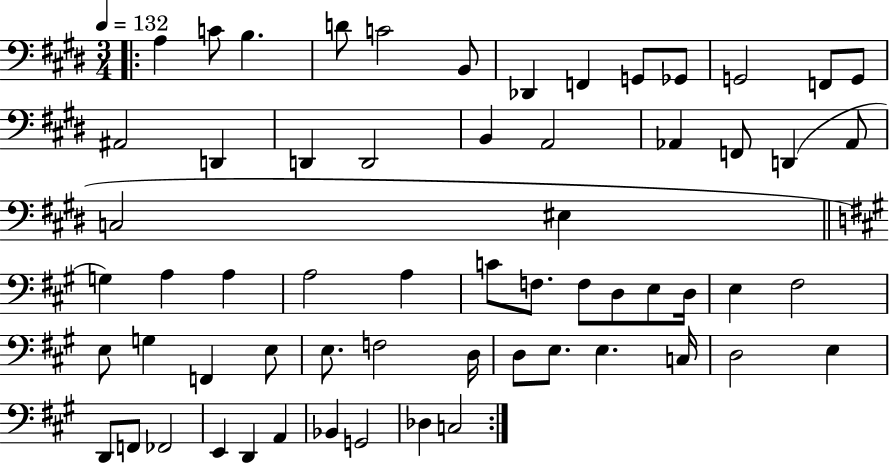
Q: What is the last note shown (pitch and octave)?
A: C3